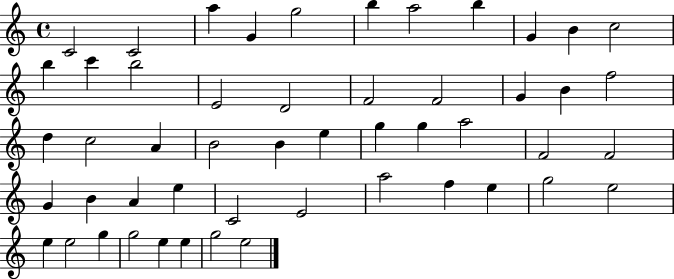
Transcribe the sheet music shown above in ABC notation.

X:1
T:
M:C
L:1/8
K:C
C4 C4 | a2 G2 g4 | b2 a4 b2 | G2 B2 c4 |
b2 c'2 b4 | E4 D4 | F4 F4 | G2 B2 f4 |
d2 c4 A2 | B4 B2 e2 | g2 g2 a4 | F4 F4 |
G2 B2 A2 e2 | C4 E4 | a4 f2 e2 | g4 e4 |
e2 e4 g2 | g4 e2 e2 | g4 e4 |]